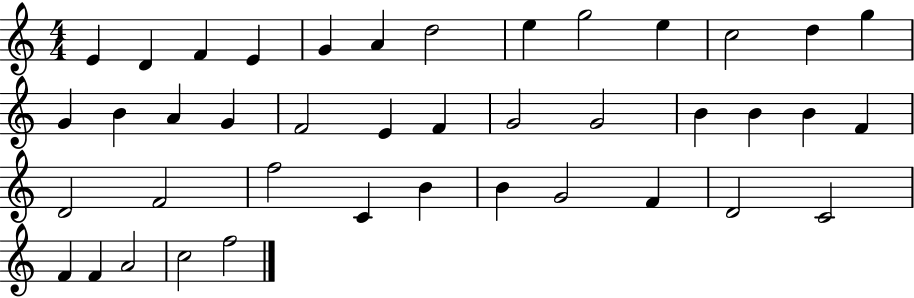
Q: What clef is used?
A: treble